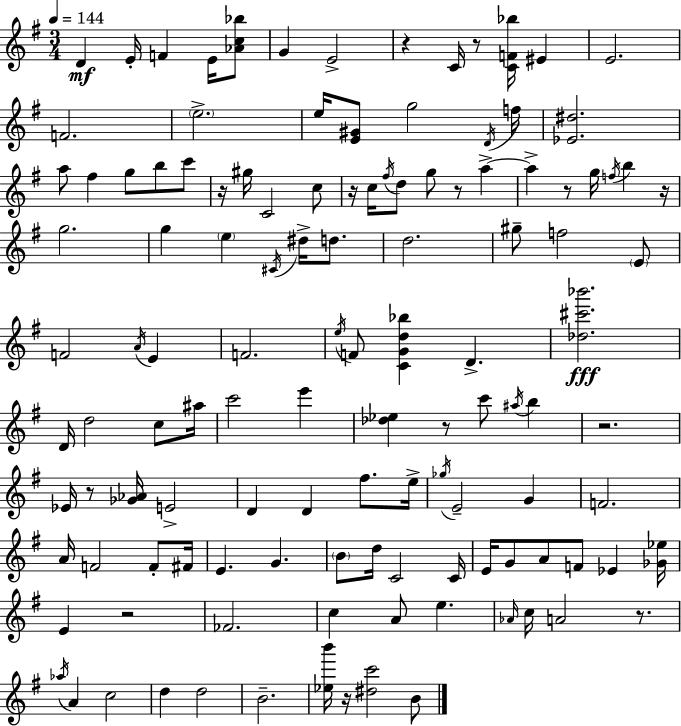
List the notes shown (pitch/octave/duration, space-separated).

D4/q E4/s F4/q E4/s [Ab4,C5,Bb5]/e G4/q E4/h R/q C4/s R/e [C4,F4,Bb5]/s E#4/q E4/h. F4/h. E5/h. E5/s [E4,G#4]/e G5/h {D4/s} F5/s [Eb4,D#5]/h. A5/e F#5/q G5/e B5/e C6/e R/s G#5/s C4/h C5/e R/s C5/s {F#5/s} D5/e G5/e R/e A5/q A5/q R/e G5/s {F5/s} B5/q R/s G5/h. G5/q E5/q {C#4/s} D#5/s D5/e. D5/h. G#5/e F5/h E4/e F4/h {A4/s} E4/q F4/h. {E5/s} F4/e [C4,G4,D5,Bb5]/q D4/q. [Db5,C#6,Bb6]/h. D4/s D5/h C5/e A#5/s C6/h E6/q [Db5,Eb5]/q R/e C6/e {A#5/s} B5/q R/h. Eb4/s R/e [Gb4,Ab4]/s E4/h D4/q D4/q F#5/e. E5/s {Gb5/s} E4/h G4/q F4/h. A4/s F4/h F4/e F#4/s E4/q. G4/q. B4/e D5/s C4/h C4/s E4/s G4/e A4/e F4/e Eb4/q [Gb4,Eb5]/s E4/q R/h Fb4/h. C5/q A4/e E5/q. {Ab4/s} C5/s A4/h R/e. {Ab5/s} A4/q C5/h D5/q D5/h B4/h. [Eb5,B6]/s R/s [D#5,C6]/h B4/e